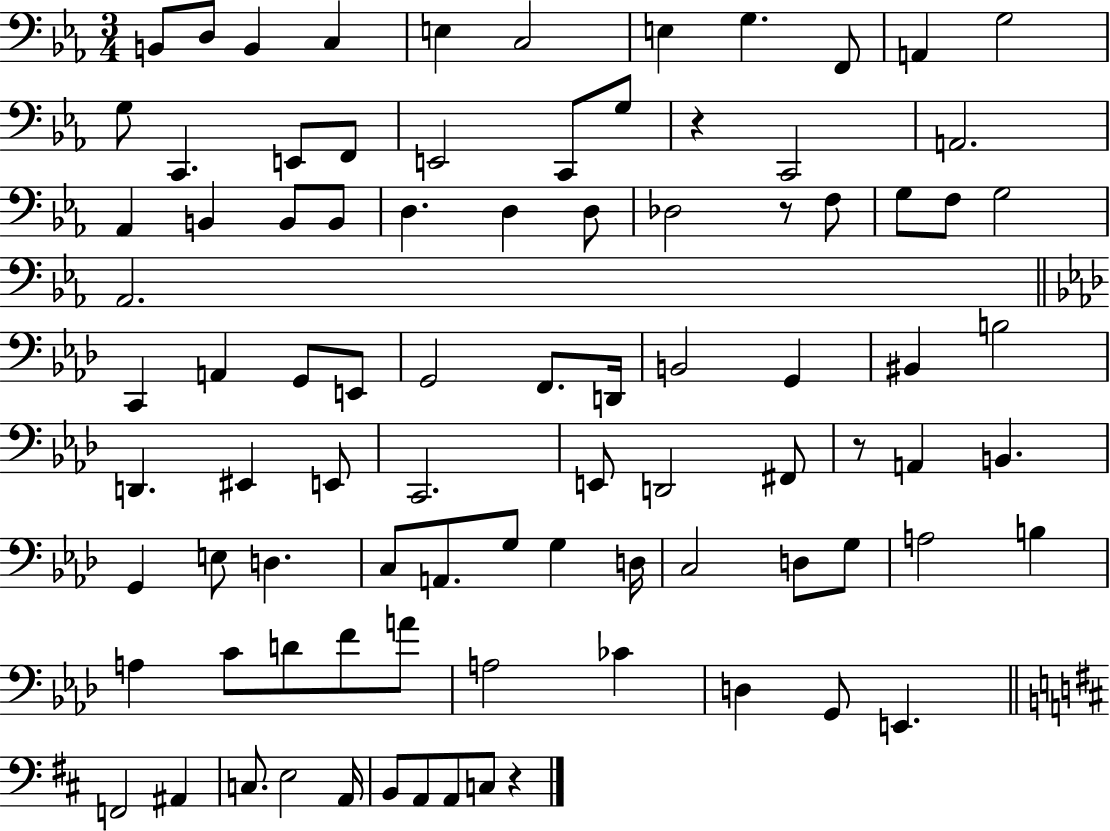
{
  \clef bass
  \numericTimeSignature
  \time 3/4
  \key ees \major
  b,8 d8 b,4 c4 | e4 c2 | e4 g4. f,8 | a,4 g2 | \break g8 c,4. e,8 f,8 | e,2 c,8 g8 | r4 c,2 | a,2. | \break aes,4 b,4 b,8 b,8 | d4. d4 d8 | des2 r8 f8 | g8 f8 g2 | \break aes,2. | \bar "||" \break \key aes \major c,4 a,4 g,8 e,8 | g,2 f,8. d,16 | b,2 g,4 | bis,4 b2 | \break d,4. eis,4 e,8 | c,2. | e,8 d,2 fis,8 | r8 a,4 b,4. | \break g,4 e8 d4. | c8 a,8. g8 g4 d16 | c2 d8 g8 | a2 b4 | \break a4 c'8 d'8 f'8 a'8 | a2 ces'4 | d4 g,8 e,4. | \bar "||" \break \key b \minor f,2 ais,4 | c8. e2 a,16 | b,8 a,8 a,8 c8 r4 | \bar "|."
}